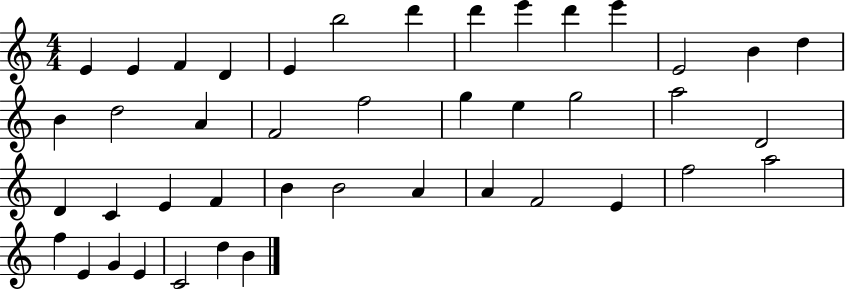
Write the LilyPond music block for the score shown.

{
  \clef treble
  \numericTimeSignature
  \time 4/4
  \key c \major
  e'4 e'4 f'4 d'4 | e'4 b''2 d'''4 | d'''4 e'''4 d'''4 e'''4 | e'2 b'4 d''4 | \break b'4 d''2 a'4 | f'2 f''2 | g''4 e''4 g''2 | a''2 d'2 | \break d'4 c'4 e'4 f'4 | b'4 b'2 a'4 | a'4 f'2 e'4 | f''2 a''2 | \break f''4 e'4 g'4 e'4 | c'2 d''4 b'4 | \bar "|."
}